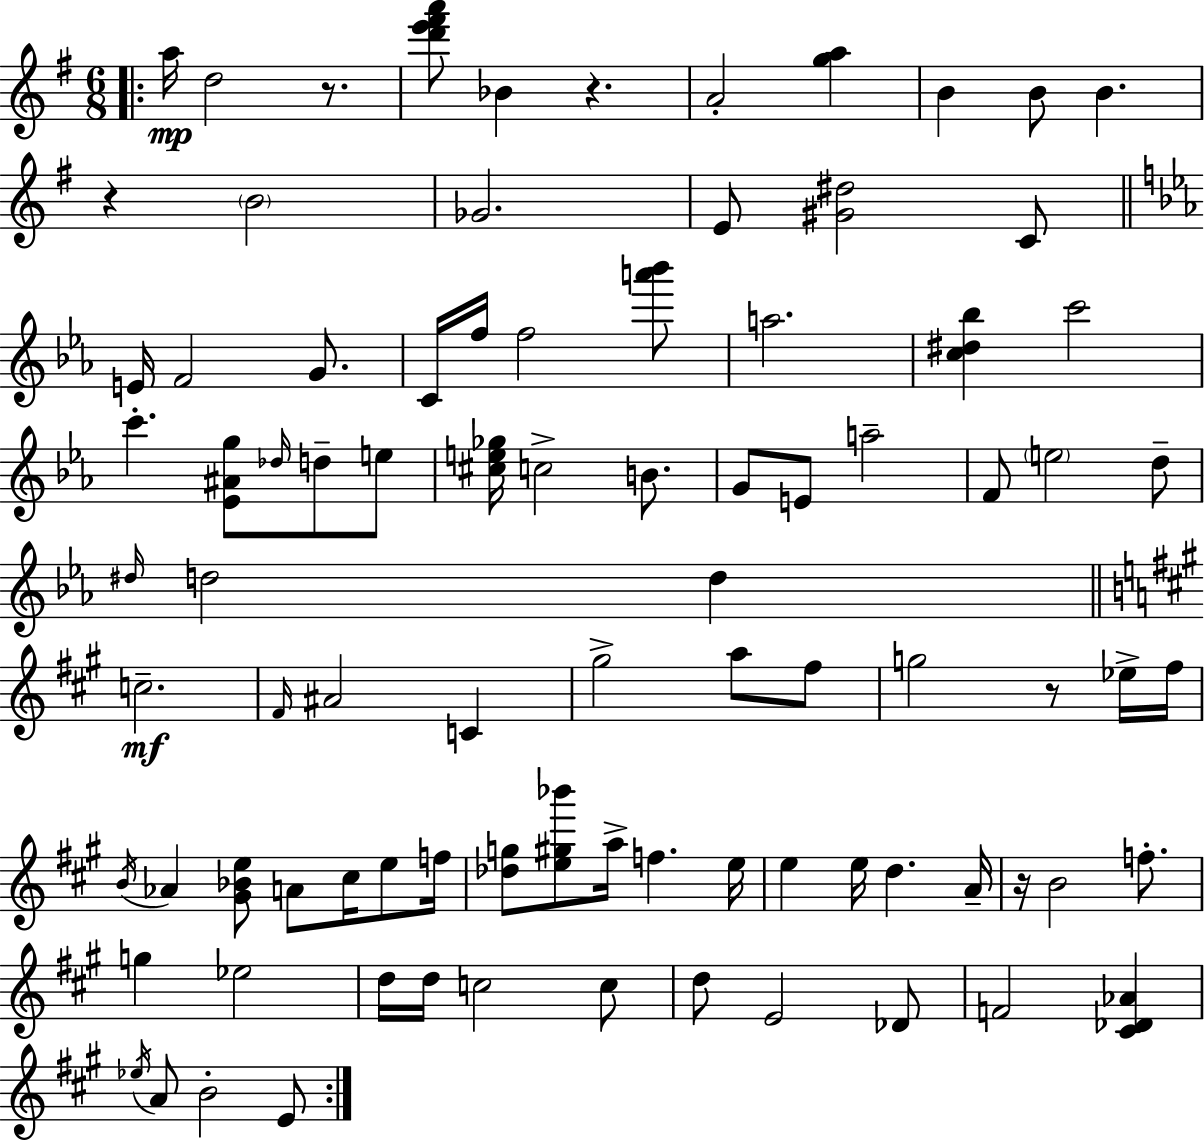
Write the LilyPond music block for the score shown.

{
  \clef treble
  \numericTimeSignature
  \time 6/8
  \key e \minor
  \repeat volta 2 { \bar ".|:" a''16\mp d''2 r8. | <d''' e''' fis''' a'''>8 bes'4 r4. | a'2-. <g'' a''>4 | b'4 b'8 b'4. | \break r4 \parenthesize b'2 | ges'2. | e'8 <gis' dis''>2 c'8 | \bar "||" \break \key ees \major e'16 f'2 g'8. | c'16 f''16 f''2 <a''' bes'''>8 | a''2. | <c'' dis'' bes''>4 c'''2 | \break c'''4.-. <ees' ais' g''>8 \grace { des''16 } d''8-- e''8 | <cis'' e'' ges''>16 c''2-> b'8. | g'8 e'8 a''2-- | f'8 \parenthesize e''2 d''8-- | \break \grace { dis''16 } d''2 d''4 | \bar "||" \break \key a \major c''2.--\mf | \grace { fis'16 } ais'2 c'4 | gis''2-> a''8 fis''8 | g''2 r8 ees''16-> fis''16 | \break \acciaccatura { b'16 } aes'4 <gis' bes' e''>8 a'8 cis''16 e''8 f''16 | <des'' g''>8 <e'' gis'' bes'''>8 a''16-> f''4. e''16 | e''4 e''16 d''4. a'16-- | r16 b'2 f''8.-. | \break g''4 ees''2 | d''16 d''16 c''2 c''8 | d''8 e'2 des'8 | f'2 <cis' des' aes'>4 | \break \acciaccatura { ees''16 } a'8 b'2-. e'8 | }
}